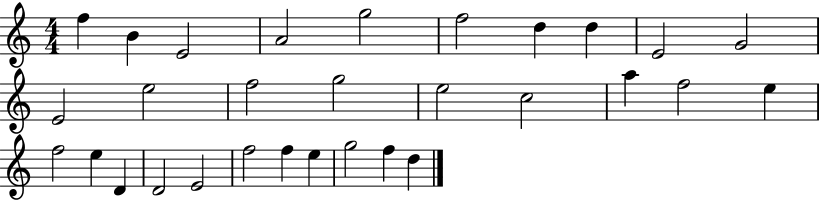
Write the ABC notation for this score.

X:1
T:
M:4/4
L:1/8
K:C
f2 B2 E4 | A4 g4 | f4 d2 d2 | E4 G4 |
E4 e4 | f4 g4 | e4 c4 | a2 f4 e2 |
f4 e2 D2 | D4 E4 | f4 f2 e2 | g4 f2 d2 |]